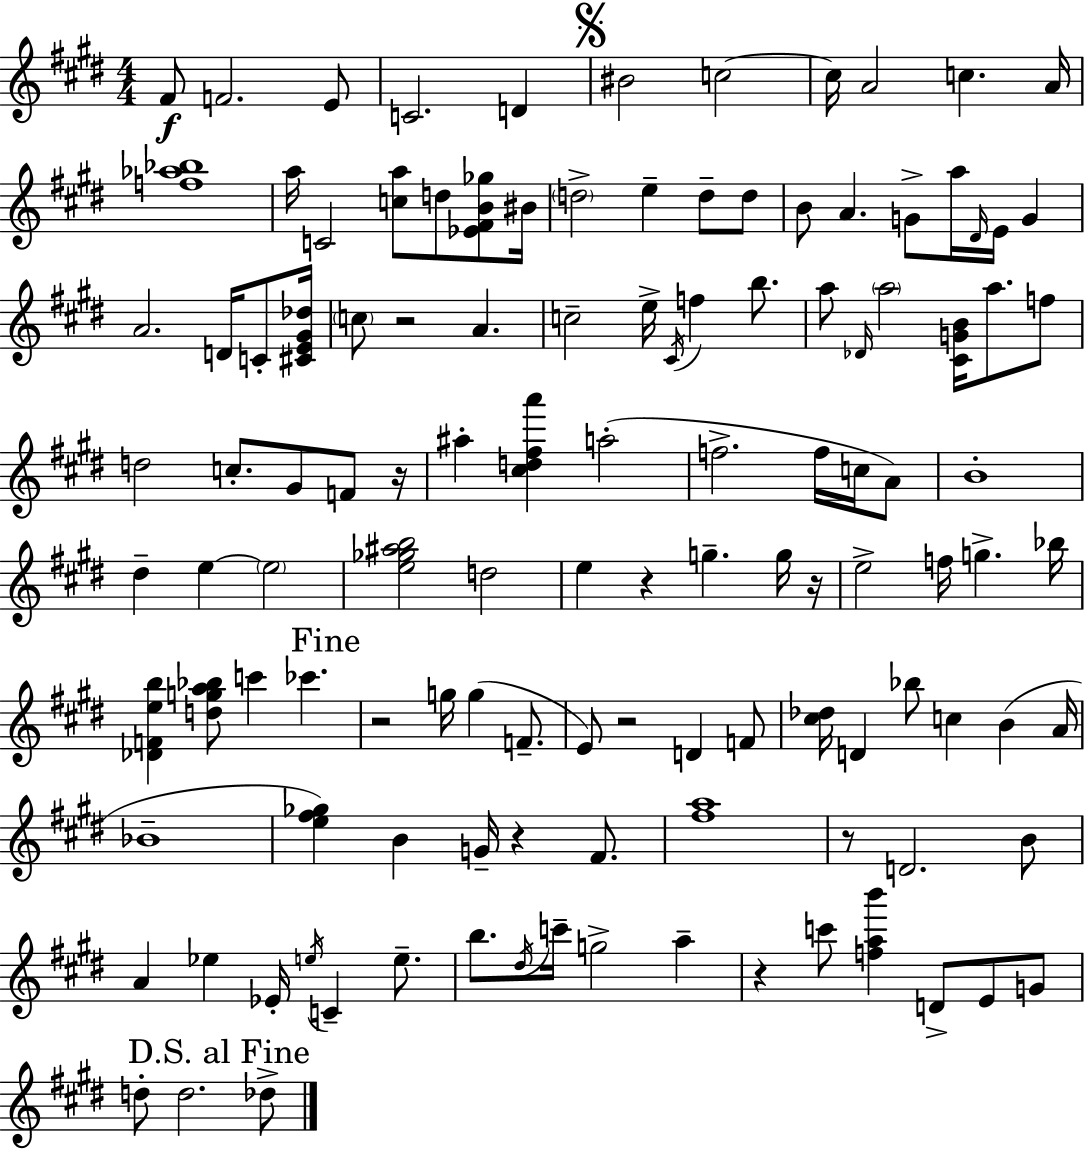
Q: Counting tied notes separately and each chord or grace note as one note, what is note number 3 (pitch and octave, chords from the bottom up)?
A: E4